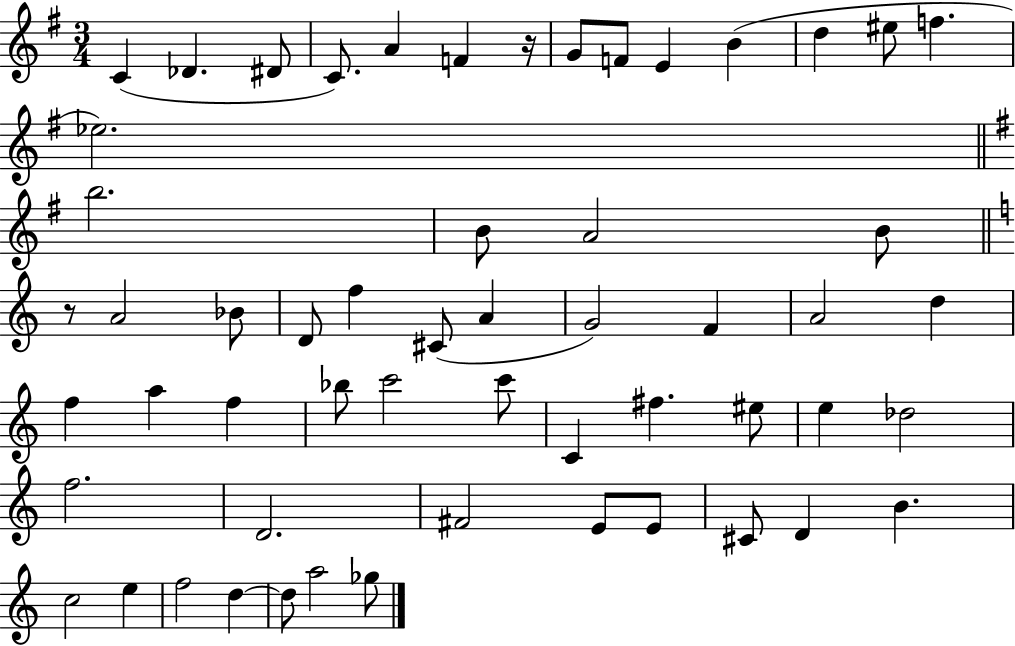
C4/q Db4/q. D#4/e C4/e. A4/q F4/q R/s G4/e F4/e E4/q B4/q D5/q E#5/e F5/q. Eb5/h. B5/h. B4/e A4/h B4/e R/e A4/h Bb4/e D4/e F5/q C#4/e A4/q G4/h F4/q A4/h D5/q F5/q A5/q F5/q Bb5/e C6/h C6/e C4/q F#5/q. E#5/e E5/q Db5/h F5/h. D4/h. F#4/h E4/e E4/e C#4/e D4/q B4/q. C5/h E5/q F5/h D5/q D5/e A5/h Gb5/e